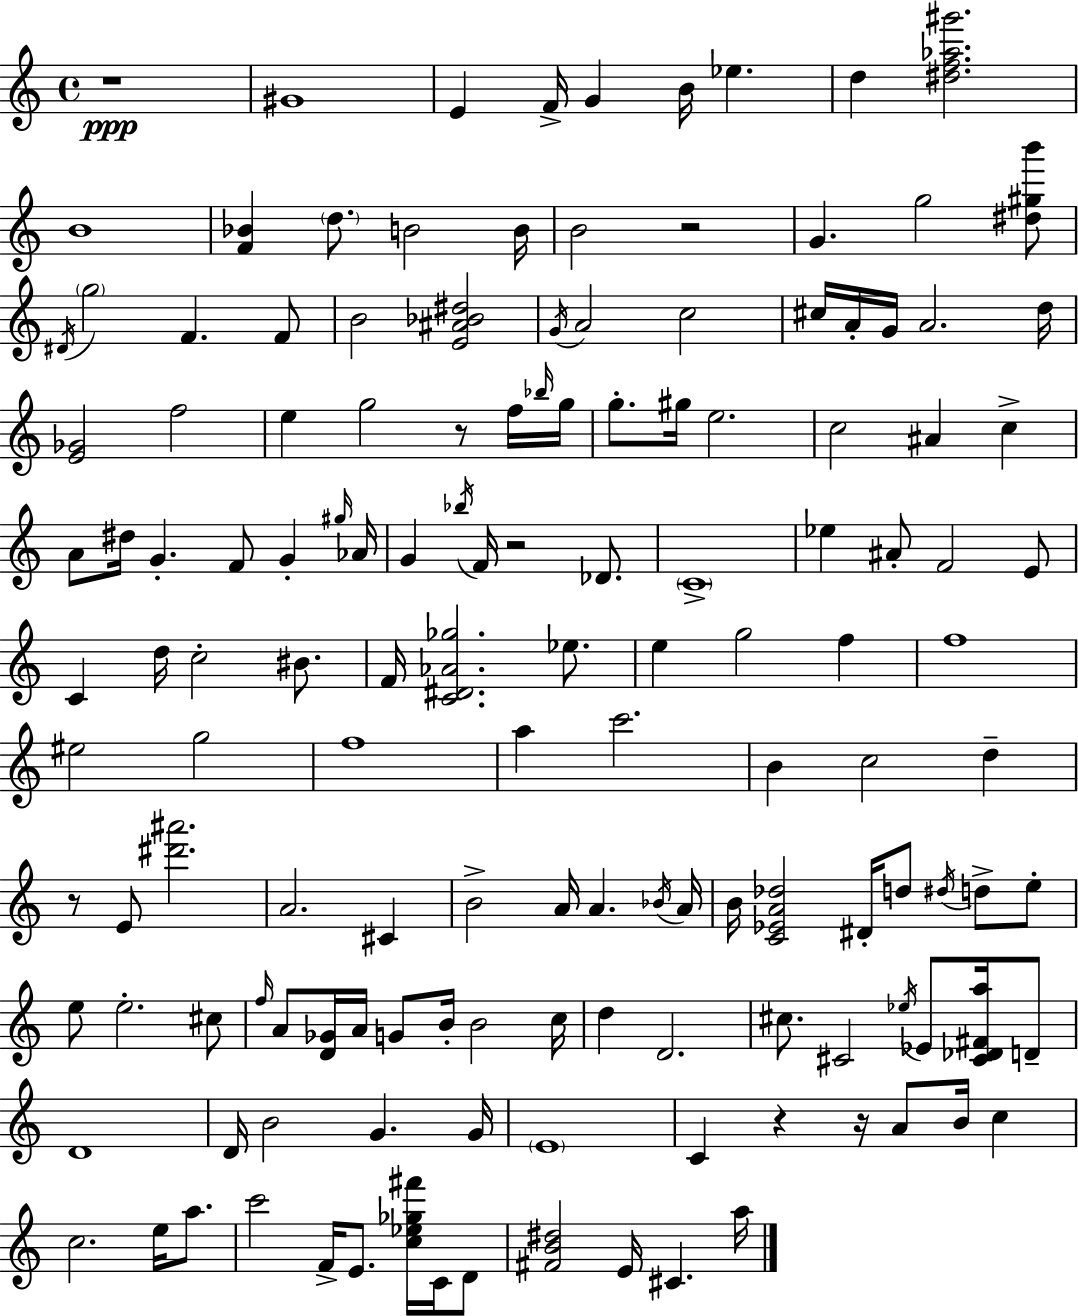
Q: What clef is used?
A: treble